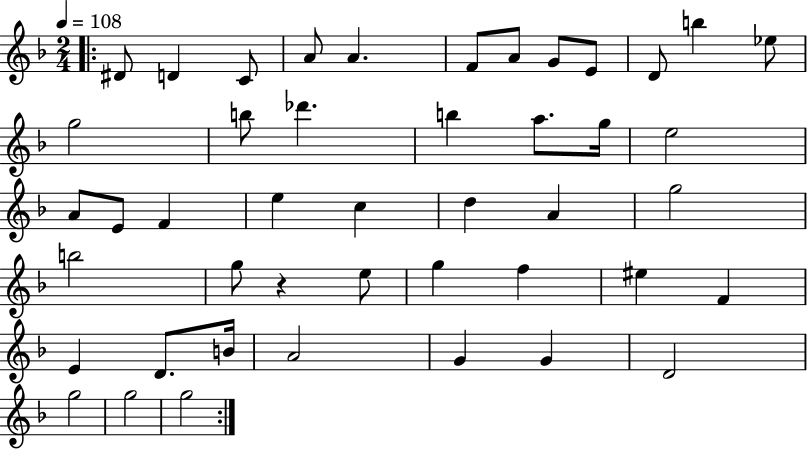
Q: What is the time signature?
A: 2/4